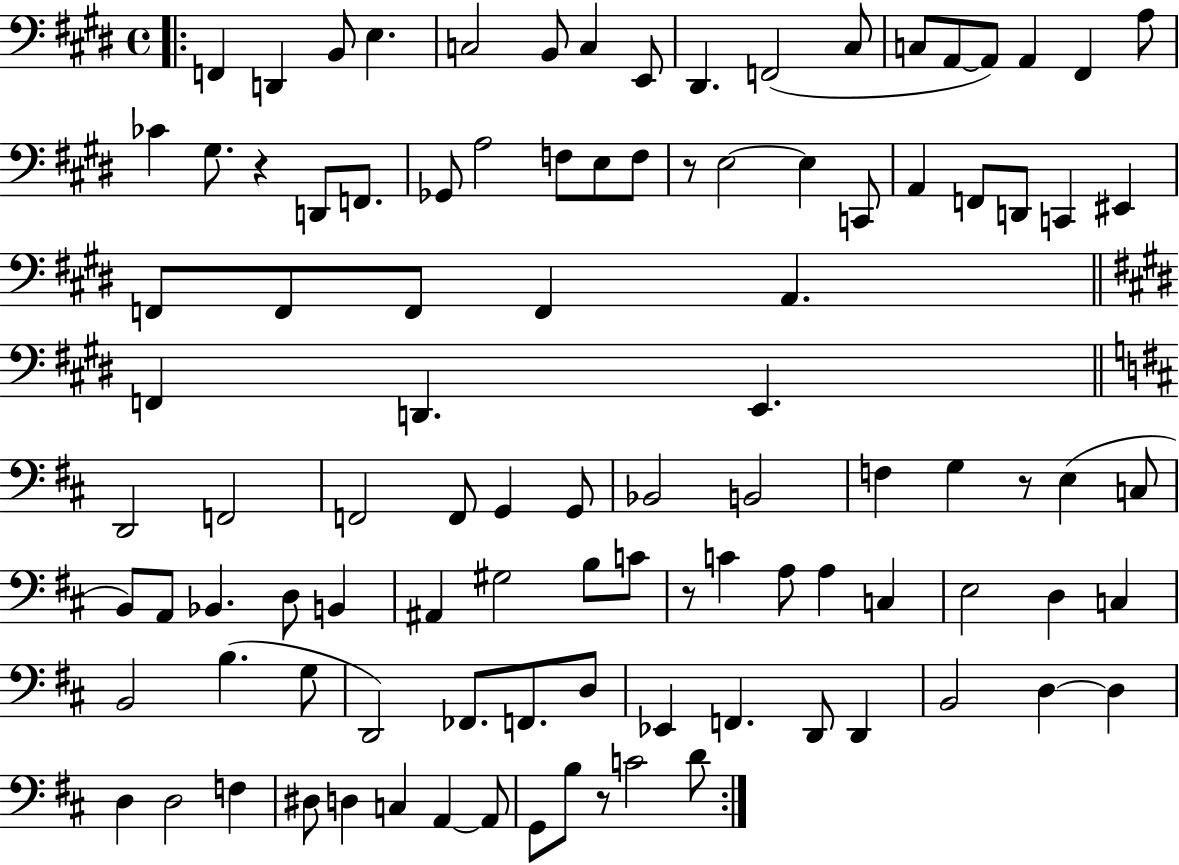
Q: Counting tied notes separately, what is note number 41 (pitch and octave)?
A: D2